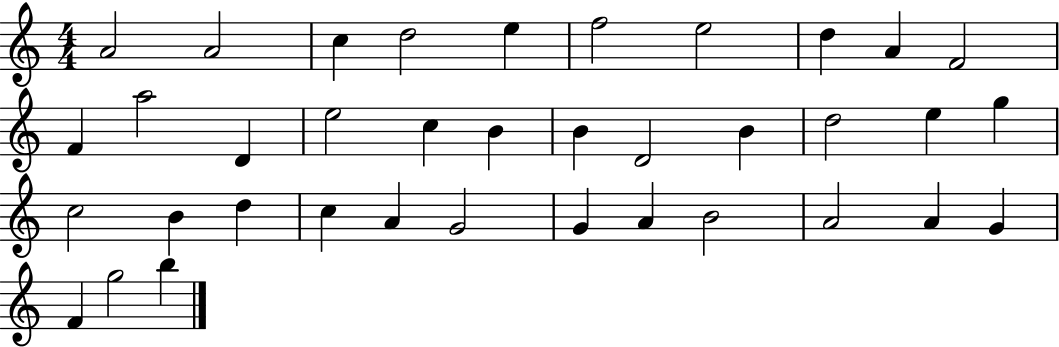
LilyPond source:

{
  \clef treble
  \numericTimeSignature
  \time 4/4
  \key c \major
  a'2 a'2 | c''4 d''2 e''4 | f''2 e''2 | d''4 a'4 f'2 | \break f'4 a''2 d'4 | e''2 c''4 b'4 | b'4 d'2 b'4 | d''2 e''4 g''4 | \break c''2 b'4 d''4 | c''4 a'4 g'2 | g'4 a'4 b'2 | a'2 a'4 g'4 | \break f'4 g''2 b''4 | \bar "|."
}